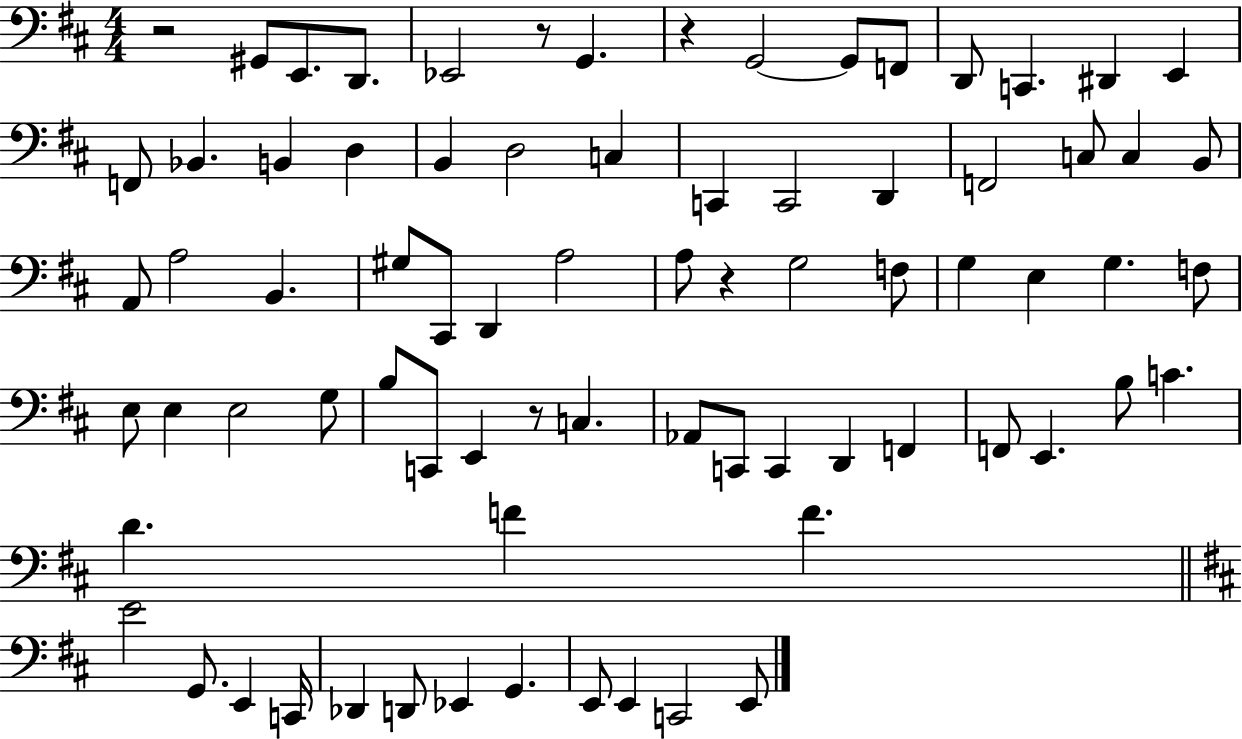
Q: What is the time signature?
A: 4/4